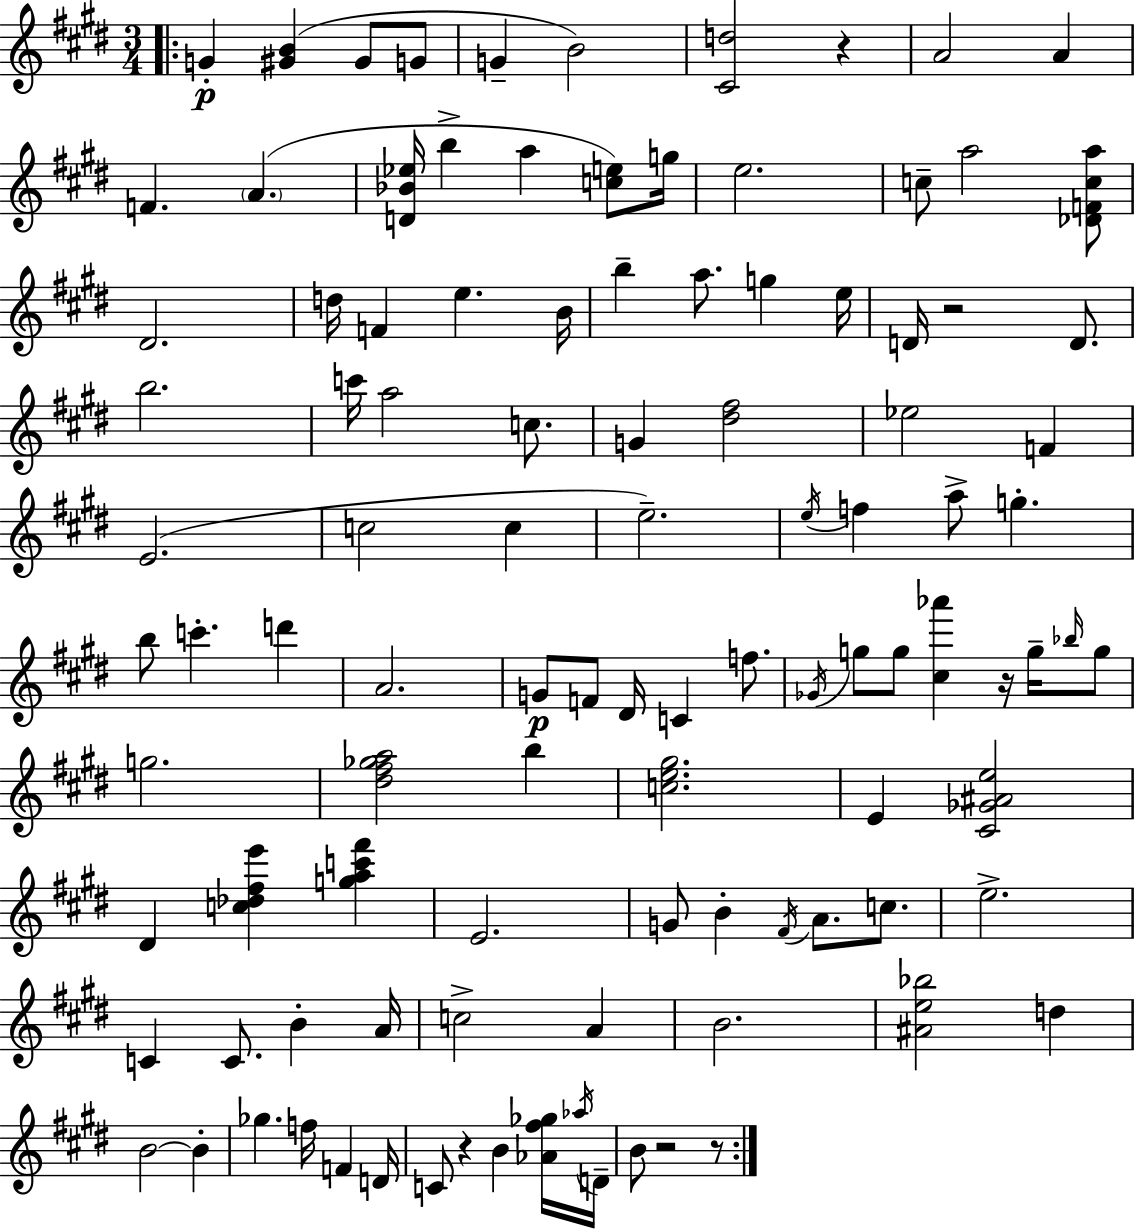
{
  \clef treble
  \numericTimeSignature
  \time 3/4
  \key e \major
  \repeat volta 2 { \bar ".|:" g'4-.\p <gis' b'>4( gis'8 g'8 | g'4-- b'2) | <cis' d''>2 r4 | a'2 a'4 | \break f'4. \parenthesize a'4.( | <d' bes' ees''>16 b''4-> a''4 <c'' e''>8) g''16 | e''2. | c''8-- a''2 <des' f' c'' a''>8 | \break dis'2. | d''16 f'4 e''4. b'16 | b''4-- a''8. g''4 e''16 | d'16 r2 d'8. | \break b''2. | c'''16 a''2 c''8. | g'4 <dis'' fis''>2 | ees''2 f'4 | \break e'2.( | c''2 c''4 | e''2.--) | \acciaccatura { e''16 } f''4 a''8-> g''4.-. | \break b''8 c'''4.-. d'''4 | a'2. | g'8\p f'8 dis'16 c'4 f''8. | \acciaccatura { ges'16 } g''8 g''8 <cis'' aes'''>4 r16 g''16-- \grace { bes''16 } g''8 | \break g''2. | <dis'' fis'' ges'' a''>2 b''4 | <c'' e'' gis''>2. | e'4 <cis' ges' ais' e''>2 | \break dis'4 <c'' des'' fis'' e'''>4 <g'' a'' c''' fis'''>4 | e'2. | g'8 b'4-. \acciaccatura { fis'16 } a'8. c''8. | e''2.-> | \break c'4 c'8. b'4-. a'16 | c''2-> a'4 | b'2. | <ais' e'' bes''>2 d''4 | \break b'2~ b'4-. | ges''4. f''16 f'4 d'16 | c'8 r4 b'4 <aes' fis'' ges''>16 \acciaccatura { aes''16 } d'16-- | b'8 r2 r8 | \break }
}